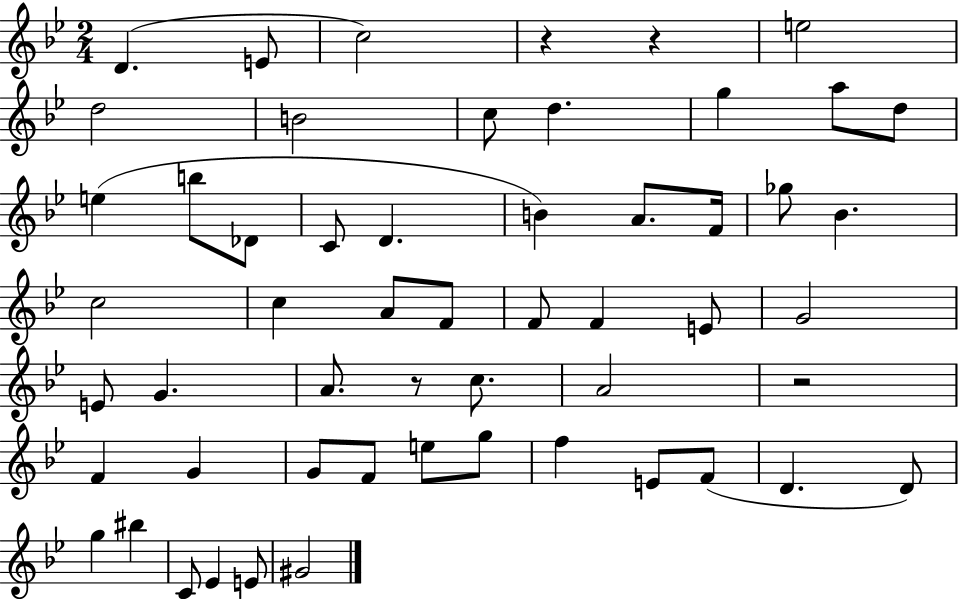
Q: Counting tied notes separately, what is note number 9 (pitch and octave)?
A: G5